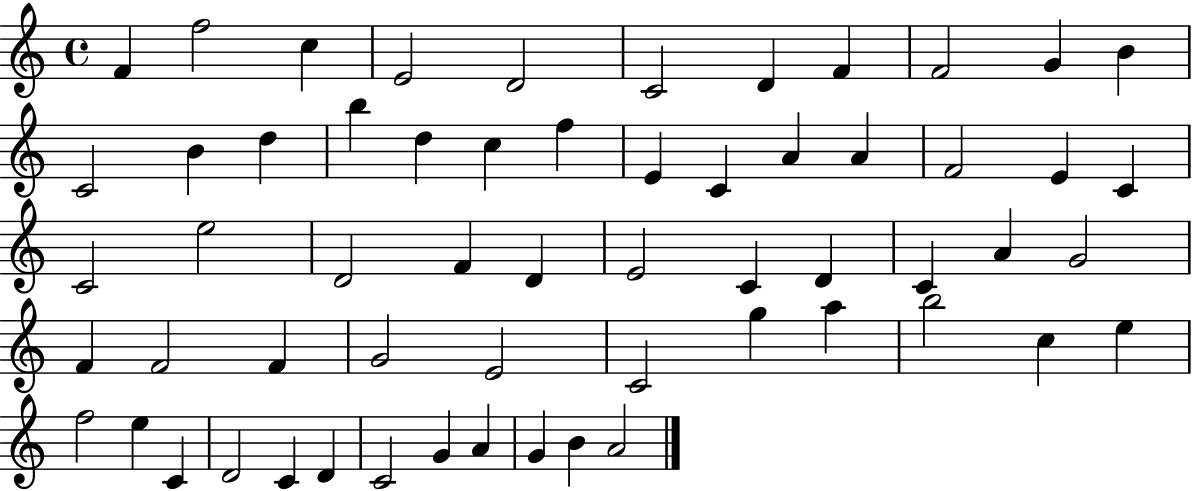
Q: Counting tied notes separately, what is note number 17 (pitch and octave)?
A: C5